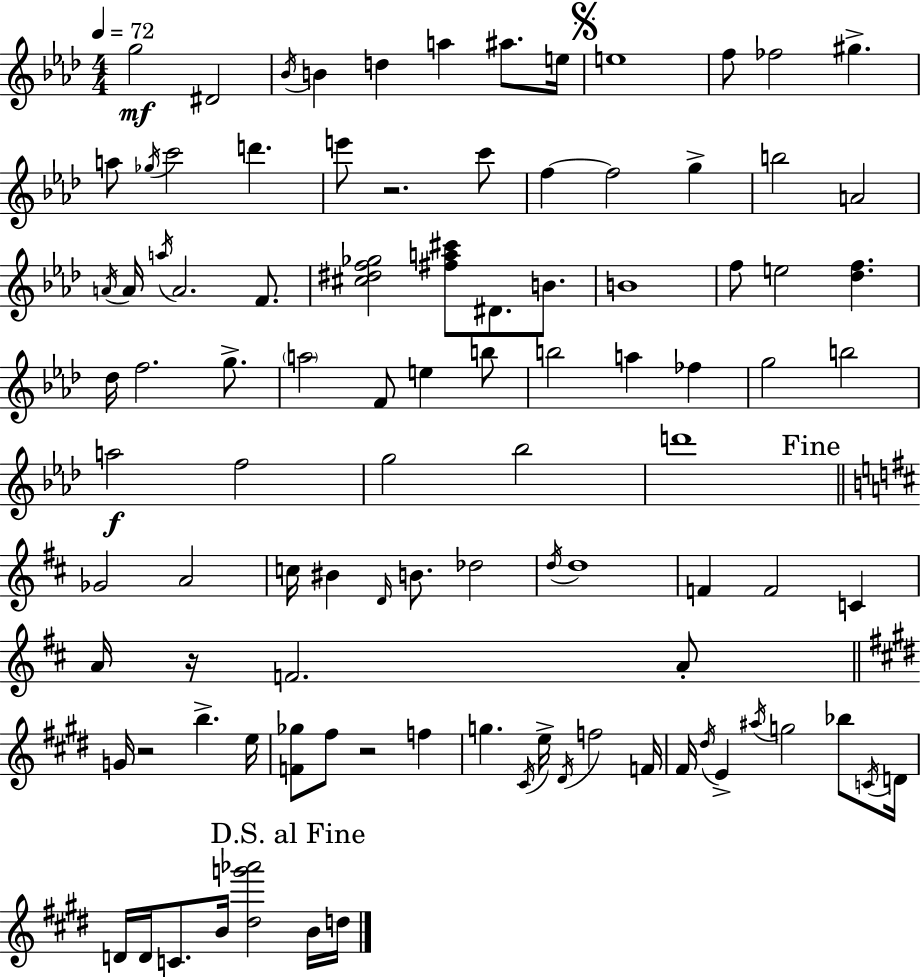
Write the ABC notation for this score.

X:1
T:
M:4/4
L:1/8
Q:1/4=72
K:Ab
!mf!g4 ^D4 | {/B/2} =B2 =d2 =a2 ^a3/2 =e/2 !segno!| =e8 | f _f4 !accent!^g3 |
=a {/_g/2} c'4 =d'3 | =e' z6 c' | f2- f4 !accent!g2 | =b4 =A4 |
{/=A/2} =A/2 {/=a/2} =A6 F3/2 | [^c^df_g]4 [^f=a^c'] ^D3/2 =B3/2 | =B8 | f =e4 [df]3 |
d/2 f6 !accent!g3/2 | =a4 F =e2 =b | =b4 =a2 _f2 | g4 =b4 |
!f!=a4 f4 | g4 b4 | =d'8 "^Fine"||
K:D
_G4 A4 | =c/2 ^B2 {D/2} =B3/2 _d4 | {/d/2} d8 | =F2 =F4 =C2 |
A/2 z/2 =F6 .A ||
K:E
=G/2 z4 !accent!b3 e/2 | [=F_g] ^f z4 =f2 | =g3 {/C/2} !accent!e/2 {/D/2} =f4 =F/2 | F/2 {/d/2} !accent!E2 {/^a/2} =g4 _b {/=C/2} =D/2 |
=D/2 =D/2 =C3/2 B/2 [^d=g'_a']4 B/2 =d/2 "^D.S. al Fine"|]